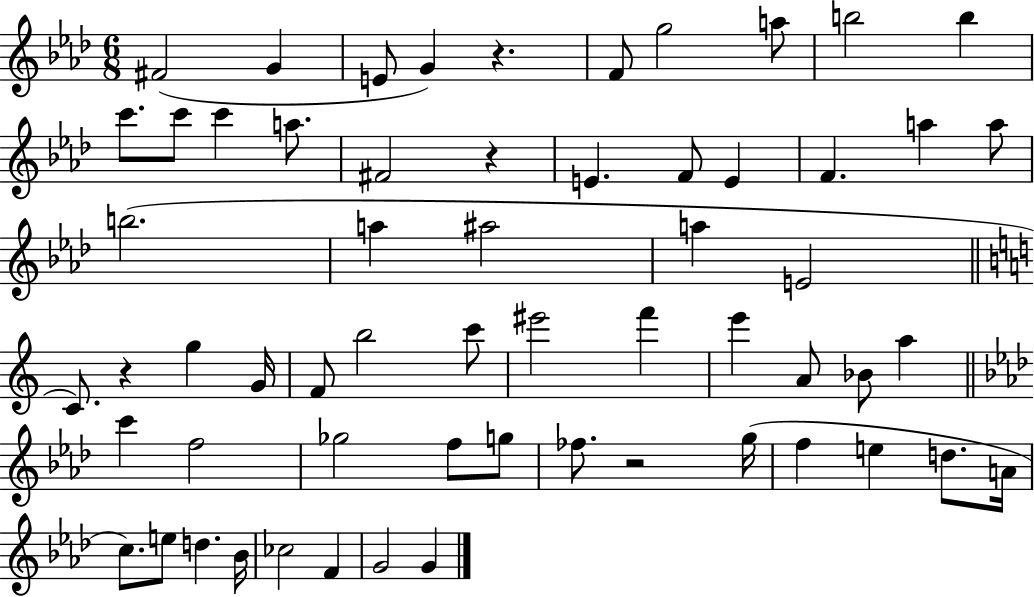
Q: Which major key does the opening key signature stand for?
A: Ab major